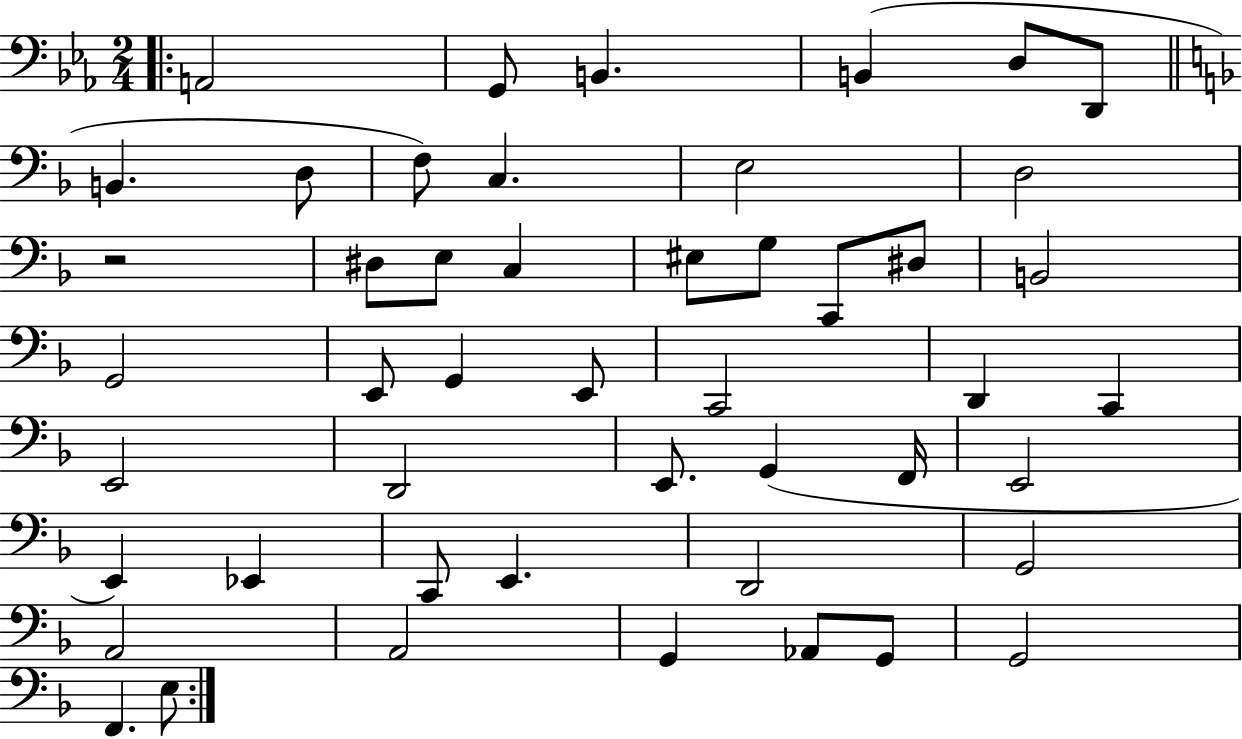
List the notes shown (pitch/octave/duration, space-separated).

A2/h G2/e B2/q. B2/q D3/e D2/e B2/q. D3/e F3/e C3/q. E3/h D3/h R/h D#3/e E3/e C3/q E#3/e G3/e C2/e D#3/e B2/h G2/h E2/e G2/q E2/e C2/h D2/q C2/q E2/h D2/h E2/e. G2/q F2/s E2/h E2/q Eb2/q C2/e E2/q. D2/h G2/h A2/h A2/h G2/q Ab2/e G2/e G2/h F2/q. E3/e